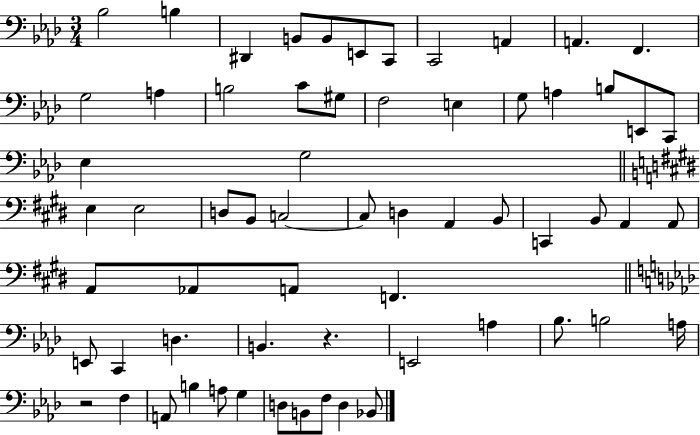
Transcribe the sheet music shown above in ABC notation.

X:1
T:
M:3/4
L:1/8
K:Ab clef=bass
B,4 =B,2 | ^D,,2 =B,, =B,, =E,, C,, | C,,4 =A,,2 | =A,,3 F,,3 |
G,4 =A,2 | =B,4 C ^G, | F,4 =E,2 | G, =A,2 =B, =E,, C,, |
E,2 G,4 ||
K:E clef=bass
E,2 E,4 | =D, B,, =C,4- | =C, =D,2 A,,2 B,, | =C,,2 B,, A,,2 A,, |
A,, _A,, =A,, =F,,3 ||
K:Fm clef=bass
=E,, C,,2 =D,3 | =B,,3 z3 | =E,,4 =A,2 | B,3/2 =B,4 =A,/2 |
z4 F,2 | =A,, =B,2 =A, G,2 | =D, =B,, F, =D,2 _B,, |]